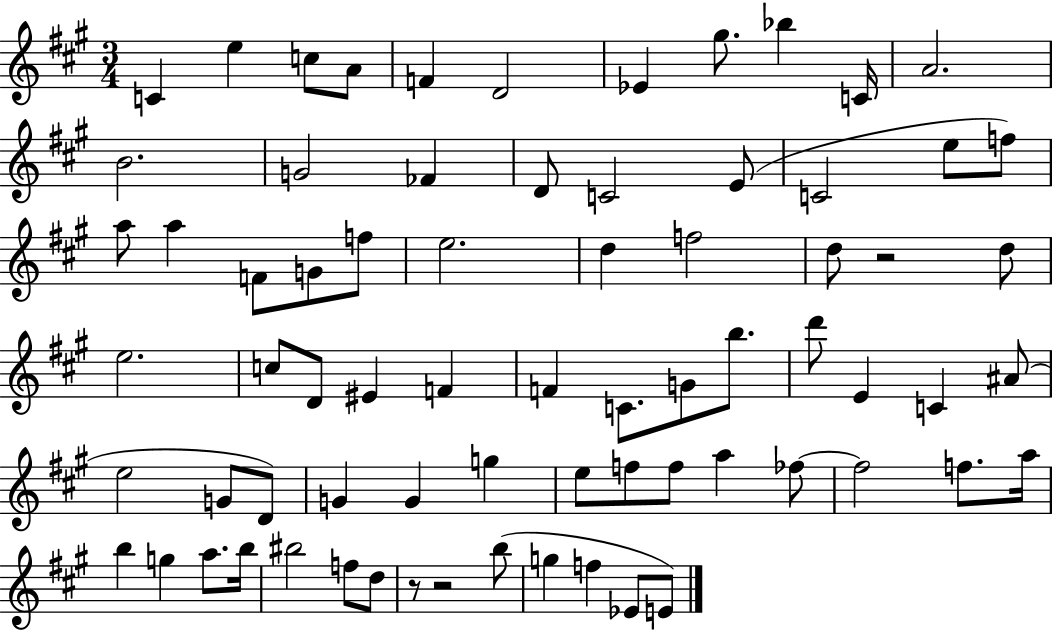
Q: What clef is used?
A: treble